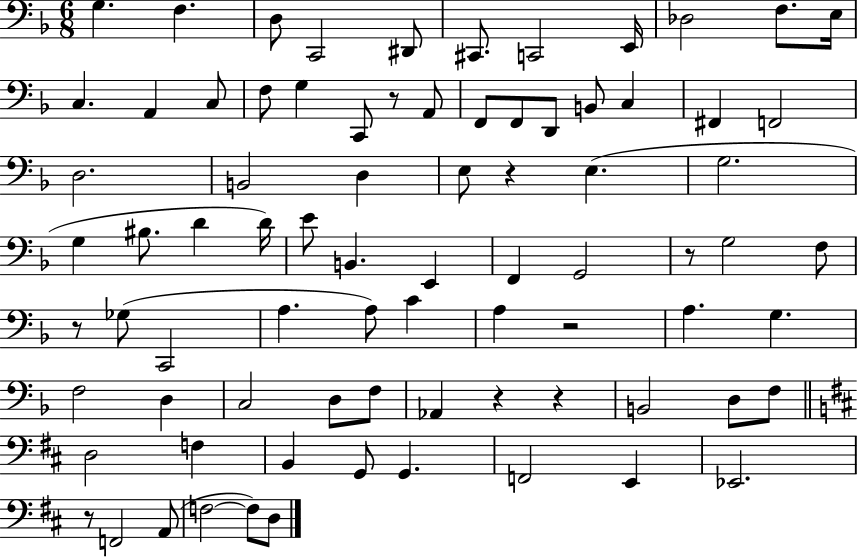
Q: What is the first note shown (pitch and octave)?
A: G3